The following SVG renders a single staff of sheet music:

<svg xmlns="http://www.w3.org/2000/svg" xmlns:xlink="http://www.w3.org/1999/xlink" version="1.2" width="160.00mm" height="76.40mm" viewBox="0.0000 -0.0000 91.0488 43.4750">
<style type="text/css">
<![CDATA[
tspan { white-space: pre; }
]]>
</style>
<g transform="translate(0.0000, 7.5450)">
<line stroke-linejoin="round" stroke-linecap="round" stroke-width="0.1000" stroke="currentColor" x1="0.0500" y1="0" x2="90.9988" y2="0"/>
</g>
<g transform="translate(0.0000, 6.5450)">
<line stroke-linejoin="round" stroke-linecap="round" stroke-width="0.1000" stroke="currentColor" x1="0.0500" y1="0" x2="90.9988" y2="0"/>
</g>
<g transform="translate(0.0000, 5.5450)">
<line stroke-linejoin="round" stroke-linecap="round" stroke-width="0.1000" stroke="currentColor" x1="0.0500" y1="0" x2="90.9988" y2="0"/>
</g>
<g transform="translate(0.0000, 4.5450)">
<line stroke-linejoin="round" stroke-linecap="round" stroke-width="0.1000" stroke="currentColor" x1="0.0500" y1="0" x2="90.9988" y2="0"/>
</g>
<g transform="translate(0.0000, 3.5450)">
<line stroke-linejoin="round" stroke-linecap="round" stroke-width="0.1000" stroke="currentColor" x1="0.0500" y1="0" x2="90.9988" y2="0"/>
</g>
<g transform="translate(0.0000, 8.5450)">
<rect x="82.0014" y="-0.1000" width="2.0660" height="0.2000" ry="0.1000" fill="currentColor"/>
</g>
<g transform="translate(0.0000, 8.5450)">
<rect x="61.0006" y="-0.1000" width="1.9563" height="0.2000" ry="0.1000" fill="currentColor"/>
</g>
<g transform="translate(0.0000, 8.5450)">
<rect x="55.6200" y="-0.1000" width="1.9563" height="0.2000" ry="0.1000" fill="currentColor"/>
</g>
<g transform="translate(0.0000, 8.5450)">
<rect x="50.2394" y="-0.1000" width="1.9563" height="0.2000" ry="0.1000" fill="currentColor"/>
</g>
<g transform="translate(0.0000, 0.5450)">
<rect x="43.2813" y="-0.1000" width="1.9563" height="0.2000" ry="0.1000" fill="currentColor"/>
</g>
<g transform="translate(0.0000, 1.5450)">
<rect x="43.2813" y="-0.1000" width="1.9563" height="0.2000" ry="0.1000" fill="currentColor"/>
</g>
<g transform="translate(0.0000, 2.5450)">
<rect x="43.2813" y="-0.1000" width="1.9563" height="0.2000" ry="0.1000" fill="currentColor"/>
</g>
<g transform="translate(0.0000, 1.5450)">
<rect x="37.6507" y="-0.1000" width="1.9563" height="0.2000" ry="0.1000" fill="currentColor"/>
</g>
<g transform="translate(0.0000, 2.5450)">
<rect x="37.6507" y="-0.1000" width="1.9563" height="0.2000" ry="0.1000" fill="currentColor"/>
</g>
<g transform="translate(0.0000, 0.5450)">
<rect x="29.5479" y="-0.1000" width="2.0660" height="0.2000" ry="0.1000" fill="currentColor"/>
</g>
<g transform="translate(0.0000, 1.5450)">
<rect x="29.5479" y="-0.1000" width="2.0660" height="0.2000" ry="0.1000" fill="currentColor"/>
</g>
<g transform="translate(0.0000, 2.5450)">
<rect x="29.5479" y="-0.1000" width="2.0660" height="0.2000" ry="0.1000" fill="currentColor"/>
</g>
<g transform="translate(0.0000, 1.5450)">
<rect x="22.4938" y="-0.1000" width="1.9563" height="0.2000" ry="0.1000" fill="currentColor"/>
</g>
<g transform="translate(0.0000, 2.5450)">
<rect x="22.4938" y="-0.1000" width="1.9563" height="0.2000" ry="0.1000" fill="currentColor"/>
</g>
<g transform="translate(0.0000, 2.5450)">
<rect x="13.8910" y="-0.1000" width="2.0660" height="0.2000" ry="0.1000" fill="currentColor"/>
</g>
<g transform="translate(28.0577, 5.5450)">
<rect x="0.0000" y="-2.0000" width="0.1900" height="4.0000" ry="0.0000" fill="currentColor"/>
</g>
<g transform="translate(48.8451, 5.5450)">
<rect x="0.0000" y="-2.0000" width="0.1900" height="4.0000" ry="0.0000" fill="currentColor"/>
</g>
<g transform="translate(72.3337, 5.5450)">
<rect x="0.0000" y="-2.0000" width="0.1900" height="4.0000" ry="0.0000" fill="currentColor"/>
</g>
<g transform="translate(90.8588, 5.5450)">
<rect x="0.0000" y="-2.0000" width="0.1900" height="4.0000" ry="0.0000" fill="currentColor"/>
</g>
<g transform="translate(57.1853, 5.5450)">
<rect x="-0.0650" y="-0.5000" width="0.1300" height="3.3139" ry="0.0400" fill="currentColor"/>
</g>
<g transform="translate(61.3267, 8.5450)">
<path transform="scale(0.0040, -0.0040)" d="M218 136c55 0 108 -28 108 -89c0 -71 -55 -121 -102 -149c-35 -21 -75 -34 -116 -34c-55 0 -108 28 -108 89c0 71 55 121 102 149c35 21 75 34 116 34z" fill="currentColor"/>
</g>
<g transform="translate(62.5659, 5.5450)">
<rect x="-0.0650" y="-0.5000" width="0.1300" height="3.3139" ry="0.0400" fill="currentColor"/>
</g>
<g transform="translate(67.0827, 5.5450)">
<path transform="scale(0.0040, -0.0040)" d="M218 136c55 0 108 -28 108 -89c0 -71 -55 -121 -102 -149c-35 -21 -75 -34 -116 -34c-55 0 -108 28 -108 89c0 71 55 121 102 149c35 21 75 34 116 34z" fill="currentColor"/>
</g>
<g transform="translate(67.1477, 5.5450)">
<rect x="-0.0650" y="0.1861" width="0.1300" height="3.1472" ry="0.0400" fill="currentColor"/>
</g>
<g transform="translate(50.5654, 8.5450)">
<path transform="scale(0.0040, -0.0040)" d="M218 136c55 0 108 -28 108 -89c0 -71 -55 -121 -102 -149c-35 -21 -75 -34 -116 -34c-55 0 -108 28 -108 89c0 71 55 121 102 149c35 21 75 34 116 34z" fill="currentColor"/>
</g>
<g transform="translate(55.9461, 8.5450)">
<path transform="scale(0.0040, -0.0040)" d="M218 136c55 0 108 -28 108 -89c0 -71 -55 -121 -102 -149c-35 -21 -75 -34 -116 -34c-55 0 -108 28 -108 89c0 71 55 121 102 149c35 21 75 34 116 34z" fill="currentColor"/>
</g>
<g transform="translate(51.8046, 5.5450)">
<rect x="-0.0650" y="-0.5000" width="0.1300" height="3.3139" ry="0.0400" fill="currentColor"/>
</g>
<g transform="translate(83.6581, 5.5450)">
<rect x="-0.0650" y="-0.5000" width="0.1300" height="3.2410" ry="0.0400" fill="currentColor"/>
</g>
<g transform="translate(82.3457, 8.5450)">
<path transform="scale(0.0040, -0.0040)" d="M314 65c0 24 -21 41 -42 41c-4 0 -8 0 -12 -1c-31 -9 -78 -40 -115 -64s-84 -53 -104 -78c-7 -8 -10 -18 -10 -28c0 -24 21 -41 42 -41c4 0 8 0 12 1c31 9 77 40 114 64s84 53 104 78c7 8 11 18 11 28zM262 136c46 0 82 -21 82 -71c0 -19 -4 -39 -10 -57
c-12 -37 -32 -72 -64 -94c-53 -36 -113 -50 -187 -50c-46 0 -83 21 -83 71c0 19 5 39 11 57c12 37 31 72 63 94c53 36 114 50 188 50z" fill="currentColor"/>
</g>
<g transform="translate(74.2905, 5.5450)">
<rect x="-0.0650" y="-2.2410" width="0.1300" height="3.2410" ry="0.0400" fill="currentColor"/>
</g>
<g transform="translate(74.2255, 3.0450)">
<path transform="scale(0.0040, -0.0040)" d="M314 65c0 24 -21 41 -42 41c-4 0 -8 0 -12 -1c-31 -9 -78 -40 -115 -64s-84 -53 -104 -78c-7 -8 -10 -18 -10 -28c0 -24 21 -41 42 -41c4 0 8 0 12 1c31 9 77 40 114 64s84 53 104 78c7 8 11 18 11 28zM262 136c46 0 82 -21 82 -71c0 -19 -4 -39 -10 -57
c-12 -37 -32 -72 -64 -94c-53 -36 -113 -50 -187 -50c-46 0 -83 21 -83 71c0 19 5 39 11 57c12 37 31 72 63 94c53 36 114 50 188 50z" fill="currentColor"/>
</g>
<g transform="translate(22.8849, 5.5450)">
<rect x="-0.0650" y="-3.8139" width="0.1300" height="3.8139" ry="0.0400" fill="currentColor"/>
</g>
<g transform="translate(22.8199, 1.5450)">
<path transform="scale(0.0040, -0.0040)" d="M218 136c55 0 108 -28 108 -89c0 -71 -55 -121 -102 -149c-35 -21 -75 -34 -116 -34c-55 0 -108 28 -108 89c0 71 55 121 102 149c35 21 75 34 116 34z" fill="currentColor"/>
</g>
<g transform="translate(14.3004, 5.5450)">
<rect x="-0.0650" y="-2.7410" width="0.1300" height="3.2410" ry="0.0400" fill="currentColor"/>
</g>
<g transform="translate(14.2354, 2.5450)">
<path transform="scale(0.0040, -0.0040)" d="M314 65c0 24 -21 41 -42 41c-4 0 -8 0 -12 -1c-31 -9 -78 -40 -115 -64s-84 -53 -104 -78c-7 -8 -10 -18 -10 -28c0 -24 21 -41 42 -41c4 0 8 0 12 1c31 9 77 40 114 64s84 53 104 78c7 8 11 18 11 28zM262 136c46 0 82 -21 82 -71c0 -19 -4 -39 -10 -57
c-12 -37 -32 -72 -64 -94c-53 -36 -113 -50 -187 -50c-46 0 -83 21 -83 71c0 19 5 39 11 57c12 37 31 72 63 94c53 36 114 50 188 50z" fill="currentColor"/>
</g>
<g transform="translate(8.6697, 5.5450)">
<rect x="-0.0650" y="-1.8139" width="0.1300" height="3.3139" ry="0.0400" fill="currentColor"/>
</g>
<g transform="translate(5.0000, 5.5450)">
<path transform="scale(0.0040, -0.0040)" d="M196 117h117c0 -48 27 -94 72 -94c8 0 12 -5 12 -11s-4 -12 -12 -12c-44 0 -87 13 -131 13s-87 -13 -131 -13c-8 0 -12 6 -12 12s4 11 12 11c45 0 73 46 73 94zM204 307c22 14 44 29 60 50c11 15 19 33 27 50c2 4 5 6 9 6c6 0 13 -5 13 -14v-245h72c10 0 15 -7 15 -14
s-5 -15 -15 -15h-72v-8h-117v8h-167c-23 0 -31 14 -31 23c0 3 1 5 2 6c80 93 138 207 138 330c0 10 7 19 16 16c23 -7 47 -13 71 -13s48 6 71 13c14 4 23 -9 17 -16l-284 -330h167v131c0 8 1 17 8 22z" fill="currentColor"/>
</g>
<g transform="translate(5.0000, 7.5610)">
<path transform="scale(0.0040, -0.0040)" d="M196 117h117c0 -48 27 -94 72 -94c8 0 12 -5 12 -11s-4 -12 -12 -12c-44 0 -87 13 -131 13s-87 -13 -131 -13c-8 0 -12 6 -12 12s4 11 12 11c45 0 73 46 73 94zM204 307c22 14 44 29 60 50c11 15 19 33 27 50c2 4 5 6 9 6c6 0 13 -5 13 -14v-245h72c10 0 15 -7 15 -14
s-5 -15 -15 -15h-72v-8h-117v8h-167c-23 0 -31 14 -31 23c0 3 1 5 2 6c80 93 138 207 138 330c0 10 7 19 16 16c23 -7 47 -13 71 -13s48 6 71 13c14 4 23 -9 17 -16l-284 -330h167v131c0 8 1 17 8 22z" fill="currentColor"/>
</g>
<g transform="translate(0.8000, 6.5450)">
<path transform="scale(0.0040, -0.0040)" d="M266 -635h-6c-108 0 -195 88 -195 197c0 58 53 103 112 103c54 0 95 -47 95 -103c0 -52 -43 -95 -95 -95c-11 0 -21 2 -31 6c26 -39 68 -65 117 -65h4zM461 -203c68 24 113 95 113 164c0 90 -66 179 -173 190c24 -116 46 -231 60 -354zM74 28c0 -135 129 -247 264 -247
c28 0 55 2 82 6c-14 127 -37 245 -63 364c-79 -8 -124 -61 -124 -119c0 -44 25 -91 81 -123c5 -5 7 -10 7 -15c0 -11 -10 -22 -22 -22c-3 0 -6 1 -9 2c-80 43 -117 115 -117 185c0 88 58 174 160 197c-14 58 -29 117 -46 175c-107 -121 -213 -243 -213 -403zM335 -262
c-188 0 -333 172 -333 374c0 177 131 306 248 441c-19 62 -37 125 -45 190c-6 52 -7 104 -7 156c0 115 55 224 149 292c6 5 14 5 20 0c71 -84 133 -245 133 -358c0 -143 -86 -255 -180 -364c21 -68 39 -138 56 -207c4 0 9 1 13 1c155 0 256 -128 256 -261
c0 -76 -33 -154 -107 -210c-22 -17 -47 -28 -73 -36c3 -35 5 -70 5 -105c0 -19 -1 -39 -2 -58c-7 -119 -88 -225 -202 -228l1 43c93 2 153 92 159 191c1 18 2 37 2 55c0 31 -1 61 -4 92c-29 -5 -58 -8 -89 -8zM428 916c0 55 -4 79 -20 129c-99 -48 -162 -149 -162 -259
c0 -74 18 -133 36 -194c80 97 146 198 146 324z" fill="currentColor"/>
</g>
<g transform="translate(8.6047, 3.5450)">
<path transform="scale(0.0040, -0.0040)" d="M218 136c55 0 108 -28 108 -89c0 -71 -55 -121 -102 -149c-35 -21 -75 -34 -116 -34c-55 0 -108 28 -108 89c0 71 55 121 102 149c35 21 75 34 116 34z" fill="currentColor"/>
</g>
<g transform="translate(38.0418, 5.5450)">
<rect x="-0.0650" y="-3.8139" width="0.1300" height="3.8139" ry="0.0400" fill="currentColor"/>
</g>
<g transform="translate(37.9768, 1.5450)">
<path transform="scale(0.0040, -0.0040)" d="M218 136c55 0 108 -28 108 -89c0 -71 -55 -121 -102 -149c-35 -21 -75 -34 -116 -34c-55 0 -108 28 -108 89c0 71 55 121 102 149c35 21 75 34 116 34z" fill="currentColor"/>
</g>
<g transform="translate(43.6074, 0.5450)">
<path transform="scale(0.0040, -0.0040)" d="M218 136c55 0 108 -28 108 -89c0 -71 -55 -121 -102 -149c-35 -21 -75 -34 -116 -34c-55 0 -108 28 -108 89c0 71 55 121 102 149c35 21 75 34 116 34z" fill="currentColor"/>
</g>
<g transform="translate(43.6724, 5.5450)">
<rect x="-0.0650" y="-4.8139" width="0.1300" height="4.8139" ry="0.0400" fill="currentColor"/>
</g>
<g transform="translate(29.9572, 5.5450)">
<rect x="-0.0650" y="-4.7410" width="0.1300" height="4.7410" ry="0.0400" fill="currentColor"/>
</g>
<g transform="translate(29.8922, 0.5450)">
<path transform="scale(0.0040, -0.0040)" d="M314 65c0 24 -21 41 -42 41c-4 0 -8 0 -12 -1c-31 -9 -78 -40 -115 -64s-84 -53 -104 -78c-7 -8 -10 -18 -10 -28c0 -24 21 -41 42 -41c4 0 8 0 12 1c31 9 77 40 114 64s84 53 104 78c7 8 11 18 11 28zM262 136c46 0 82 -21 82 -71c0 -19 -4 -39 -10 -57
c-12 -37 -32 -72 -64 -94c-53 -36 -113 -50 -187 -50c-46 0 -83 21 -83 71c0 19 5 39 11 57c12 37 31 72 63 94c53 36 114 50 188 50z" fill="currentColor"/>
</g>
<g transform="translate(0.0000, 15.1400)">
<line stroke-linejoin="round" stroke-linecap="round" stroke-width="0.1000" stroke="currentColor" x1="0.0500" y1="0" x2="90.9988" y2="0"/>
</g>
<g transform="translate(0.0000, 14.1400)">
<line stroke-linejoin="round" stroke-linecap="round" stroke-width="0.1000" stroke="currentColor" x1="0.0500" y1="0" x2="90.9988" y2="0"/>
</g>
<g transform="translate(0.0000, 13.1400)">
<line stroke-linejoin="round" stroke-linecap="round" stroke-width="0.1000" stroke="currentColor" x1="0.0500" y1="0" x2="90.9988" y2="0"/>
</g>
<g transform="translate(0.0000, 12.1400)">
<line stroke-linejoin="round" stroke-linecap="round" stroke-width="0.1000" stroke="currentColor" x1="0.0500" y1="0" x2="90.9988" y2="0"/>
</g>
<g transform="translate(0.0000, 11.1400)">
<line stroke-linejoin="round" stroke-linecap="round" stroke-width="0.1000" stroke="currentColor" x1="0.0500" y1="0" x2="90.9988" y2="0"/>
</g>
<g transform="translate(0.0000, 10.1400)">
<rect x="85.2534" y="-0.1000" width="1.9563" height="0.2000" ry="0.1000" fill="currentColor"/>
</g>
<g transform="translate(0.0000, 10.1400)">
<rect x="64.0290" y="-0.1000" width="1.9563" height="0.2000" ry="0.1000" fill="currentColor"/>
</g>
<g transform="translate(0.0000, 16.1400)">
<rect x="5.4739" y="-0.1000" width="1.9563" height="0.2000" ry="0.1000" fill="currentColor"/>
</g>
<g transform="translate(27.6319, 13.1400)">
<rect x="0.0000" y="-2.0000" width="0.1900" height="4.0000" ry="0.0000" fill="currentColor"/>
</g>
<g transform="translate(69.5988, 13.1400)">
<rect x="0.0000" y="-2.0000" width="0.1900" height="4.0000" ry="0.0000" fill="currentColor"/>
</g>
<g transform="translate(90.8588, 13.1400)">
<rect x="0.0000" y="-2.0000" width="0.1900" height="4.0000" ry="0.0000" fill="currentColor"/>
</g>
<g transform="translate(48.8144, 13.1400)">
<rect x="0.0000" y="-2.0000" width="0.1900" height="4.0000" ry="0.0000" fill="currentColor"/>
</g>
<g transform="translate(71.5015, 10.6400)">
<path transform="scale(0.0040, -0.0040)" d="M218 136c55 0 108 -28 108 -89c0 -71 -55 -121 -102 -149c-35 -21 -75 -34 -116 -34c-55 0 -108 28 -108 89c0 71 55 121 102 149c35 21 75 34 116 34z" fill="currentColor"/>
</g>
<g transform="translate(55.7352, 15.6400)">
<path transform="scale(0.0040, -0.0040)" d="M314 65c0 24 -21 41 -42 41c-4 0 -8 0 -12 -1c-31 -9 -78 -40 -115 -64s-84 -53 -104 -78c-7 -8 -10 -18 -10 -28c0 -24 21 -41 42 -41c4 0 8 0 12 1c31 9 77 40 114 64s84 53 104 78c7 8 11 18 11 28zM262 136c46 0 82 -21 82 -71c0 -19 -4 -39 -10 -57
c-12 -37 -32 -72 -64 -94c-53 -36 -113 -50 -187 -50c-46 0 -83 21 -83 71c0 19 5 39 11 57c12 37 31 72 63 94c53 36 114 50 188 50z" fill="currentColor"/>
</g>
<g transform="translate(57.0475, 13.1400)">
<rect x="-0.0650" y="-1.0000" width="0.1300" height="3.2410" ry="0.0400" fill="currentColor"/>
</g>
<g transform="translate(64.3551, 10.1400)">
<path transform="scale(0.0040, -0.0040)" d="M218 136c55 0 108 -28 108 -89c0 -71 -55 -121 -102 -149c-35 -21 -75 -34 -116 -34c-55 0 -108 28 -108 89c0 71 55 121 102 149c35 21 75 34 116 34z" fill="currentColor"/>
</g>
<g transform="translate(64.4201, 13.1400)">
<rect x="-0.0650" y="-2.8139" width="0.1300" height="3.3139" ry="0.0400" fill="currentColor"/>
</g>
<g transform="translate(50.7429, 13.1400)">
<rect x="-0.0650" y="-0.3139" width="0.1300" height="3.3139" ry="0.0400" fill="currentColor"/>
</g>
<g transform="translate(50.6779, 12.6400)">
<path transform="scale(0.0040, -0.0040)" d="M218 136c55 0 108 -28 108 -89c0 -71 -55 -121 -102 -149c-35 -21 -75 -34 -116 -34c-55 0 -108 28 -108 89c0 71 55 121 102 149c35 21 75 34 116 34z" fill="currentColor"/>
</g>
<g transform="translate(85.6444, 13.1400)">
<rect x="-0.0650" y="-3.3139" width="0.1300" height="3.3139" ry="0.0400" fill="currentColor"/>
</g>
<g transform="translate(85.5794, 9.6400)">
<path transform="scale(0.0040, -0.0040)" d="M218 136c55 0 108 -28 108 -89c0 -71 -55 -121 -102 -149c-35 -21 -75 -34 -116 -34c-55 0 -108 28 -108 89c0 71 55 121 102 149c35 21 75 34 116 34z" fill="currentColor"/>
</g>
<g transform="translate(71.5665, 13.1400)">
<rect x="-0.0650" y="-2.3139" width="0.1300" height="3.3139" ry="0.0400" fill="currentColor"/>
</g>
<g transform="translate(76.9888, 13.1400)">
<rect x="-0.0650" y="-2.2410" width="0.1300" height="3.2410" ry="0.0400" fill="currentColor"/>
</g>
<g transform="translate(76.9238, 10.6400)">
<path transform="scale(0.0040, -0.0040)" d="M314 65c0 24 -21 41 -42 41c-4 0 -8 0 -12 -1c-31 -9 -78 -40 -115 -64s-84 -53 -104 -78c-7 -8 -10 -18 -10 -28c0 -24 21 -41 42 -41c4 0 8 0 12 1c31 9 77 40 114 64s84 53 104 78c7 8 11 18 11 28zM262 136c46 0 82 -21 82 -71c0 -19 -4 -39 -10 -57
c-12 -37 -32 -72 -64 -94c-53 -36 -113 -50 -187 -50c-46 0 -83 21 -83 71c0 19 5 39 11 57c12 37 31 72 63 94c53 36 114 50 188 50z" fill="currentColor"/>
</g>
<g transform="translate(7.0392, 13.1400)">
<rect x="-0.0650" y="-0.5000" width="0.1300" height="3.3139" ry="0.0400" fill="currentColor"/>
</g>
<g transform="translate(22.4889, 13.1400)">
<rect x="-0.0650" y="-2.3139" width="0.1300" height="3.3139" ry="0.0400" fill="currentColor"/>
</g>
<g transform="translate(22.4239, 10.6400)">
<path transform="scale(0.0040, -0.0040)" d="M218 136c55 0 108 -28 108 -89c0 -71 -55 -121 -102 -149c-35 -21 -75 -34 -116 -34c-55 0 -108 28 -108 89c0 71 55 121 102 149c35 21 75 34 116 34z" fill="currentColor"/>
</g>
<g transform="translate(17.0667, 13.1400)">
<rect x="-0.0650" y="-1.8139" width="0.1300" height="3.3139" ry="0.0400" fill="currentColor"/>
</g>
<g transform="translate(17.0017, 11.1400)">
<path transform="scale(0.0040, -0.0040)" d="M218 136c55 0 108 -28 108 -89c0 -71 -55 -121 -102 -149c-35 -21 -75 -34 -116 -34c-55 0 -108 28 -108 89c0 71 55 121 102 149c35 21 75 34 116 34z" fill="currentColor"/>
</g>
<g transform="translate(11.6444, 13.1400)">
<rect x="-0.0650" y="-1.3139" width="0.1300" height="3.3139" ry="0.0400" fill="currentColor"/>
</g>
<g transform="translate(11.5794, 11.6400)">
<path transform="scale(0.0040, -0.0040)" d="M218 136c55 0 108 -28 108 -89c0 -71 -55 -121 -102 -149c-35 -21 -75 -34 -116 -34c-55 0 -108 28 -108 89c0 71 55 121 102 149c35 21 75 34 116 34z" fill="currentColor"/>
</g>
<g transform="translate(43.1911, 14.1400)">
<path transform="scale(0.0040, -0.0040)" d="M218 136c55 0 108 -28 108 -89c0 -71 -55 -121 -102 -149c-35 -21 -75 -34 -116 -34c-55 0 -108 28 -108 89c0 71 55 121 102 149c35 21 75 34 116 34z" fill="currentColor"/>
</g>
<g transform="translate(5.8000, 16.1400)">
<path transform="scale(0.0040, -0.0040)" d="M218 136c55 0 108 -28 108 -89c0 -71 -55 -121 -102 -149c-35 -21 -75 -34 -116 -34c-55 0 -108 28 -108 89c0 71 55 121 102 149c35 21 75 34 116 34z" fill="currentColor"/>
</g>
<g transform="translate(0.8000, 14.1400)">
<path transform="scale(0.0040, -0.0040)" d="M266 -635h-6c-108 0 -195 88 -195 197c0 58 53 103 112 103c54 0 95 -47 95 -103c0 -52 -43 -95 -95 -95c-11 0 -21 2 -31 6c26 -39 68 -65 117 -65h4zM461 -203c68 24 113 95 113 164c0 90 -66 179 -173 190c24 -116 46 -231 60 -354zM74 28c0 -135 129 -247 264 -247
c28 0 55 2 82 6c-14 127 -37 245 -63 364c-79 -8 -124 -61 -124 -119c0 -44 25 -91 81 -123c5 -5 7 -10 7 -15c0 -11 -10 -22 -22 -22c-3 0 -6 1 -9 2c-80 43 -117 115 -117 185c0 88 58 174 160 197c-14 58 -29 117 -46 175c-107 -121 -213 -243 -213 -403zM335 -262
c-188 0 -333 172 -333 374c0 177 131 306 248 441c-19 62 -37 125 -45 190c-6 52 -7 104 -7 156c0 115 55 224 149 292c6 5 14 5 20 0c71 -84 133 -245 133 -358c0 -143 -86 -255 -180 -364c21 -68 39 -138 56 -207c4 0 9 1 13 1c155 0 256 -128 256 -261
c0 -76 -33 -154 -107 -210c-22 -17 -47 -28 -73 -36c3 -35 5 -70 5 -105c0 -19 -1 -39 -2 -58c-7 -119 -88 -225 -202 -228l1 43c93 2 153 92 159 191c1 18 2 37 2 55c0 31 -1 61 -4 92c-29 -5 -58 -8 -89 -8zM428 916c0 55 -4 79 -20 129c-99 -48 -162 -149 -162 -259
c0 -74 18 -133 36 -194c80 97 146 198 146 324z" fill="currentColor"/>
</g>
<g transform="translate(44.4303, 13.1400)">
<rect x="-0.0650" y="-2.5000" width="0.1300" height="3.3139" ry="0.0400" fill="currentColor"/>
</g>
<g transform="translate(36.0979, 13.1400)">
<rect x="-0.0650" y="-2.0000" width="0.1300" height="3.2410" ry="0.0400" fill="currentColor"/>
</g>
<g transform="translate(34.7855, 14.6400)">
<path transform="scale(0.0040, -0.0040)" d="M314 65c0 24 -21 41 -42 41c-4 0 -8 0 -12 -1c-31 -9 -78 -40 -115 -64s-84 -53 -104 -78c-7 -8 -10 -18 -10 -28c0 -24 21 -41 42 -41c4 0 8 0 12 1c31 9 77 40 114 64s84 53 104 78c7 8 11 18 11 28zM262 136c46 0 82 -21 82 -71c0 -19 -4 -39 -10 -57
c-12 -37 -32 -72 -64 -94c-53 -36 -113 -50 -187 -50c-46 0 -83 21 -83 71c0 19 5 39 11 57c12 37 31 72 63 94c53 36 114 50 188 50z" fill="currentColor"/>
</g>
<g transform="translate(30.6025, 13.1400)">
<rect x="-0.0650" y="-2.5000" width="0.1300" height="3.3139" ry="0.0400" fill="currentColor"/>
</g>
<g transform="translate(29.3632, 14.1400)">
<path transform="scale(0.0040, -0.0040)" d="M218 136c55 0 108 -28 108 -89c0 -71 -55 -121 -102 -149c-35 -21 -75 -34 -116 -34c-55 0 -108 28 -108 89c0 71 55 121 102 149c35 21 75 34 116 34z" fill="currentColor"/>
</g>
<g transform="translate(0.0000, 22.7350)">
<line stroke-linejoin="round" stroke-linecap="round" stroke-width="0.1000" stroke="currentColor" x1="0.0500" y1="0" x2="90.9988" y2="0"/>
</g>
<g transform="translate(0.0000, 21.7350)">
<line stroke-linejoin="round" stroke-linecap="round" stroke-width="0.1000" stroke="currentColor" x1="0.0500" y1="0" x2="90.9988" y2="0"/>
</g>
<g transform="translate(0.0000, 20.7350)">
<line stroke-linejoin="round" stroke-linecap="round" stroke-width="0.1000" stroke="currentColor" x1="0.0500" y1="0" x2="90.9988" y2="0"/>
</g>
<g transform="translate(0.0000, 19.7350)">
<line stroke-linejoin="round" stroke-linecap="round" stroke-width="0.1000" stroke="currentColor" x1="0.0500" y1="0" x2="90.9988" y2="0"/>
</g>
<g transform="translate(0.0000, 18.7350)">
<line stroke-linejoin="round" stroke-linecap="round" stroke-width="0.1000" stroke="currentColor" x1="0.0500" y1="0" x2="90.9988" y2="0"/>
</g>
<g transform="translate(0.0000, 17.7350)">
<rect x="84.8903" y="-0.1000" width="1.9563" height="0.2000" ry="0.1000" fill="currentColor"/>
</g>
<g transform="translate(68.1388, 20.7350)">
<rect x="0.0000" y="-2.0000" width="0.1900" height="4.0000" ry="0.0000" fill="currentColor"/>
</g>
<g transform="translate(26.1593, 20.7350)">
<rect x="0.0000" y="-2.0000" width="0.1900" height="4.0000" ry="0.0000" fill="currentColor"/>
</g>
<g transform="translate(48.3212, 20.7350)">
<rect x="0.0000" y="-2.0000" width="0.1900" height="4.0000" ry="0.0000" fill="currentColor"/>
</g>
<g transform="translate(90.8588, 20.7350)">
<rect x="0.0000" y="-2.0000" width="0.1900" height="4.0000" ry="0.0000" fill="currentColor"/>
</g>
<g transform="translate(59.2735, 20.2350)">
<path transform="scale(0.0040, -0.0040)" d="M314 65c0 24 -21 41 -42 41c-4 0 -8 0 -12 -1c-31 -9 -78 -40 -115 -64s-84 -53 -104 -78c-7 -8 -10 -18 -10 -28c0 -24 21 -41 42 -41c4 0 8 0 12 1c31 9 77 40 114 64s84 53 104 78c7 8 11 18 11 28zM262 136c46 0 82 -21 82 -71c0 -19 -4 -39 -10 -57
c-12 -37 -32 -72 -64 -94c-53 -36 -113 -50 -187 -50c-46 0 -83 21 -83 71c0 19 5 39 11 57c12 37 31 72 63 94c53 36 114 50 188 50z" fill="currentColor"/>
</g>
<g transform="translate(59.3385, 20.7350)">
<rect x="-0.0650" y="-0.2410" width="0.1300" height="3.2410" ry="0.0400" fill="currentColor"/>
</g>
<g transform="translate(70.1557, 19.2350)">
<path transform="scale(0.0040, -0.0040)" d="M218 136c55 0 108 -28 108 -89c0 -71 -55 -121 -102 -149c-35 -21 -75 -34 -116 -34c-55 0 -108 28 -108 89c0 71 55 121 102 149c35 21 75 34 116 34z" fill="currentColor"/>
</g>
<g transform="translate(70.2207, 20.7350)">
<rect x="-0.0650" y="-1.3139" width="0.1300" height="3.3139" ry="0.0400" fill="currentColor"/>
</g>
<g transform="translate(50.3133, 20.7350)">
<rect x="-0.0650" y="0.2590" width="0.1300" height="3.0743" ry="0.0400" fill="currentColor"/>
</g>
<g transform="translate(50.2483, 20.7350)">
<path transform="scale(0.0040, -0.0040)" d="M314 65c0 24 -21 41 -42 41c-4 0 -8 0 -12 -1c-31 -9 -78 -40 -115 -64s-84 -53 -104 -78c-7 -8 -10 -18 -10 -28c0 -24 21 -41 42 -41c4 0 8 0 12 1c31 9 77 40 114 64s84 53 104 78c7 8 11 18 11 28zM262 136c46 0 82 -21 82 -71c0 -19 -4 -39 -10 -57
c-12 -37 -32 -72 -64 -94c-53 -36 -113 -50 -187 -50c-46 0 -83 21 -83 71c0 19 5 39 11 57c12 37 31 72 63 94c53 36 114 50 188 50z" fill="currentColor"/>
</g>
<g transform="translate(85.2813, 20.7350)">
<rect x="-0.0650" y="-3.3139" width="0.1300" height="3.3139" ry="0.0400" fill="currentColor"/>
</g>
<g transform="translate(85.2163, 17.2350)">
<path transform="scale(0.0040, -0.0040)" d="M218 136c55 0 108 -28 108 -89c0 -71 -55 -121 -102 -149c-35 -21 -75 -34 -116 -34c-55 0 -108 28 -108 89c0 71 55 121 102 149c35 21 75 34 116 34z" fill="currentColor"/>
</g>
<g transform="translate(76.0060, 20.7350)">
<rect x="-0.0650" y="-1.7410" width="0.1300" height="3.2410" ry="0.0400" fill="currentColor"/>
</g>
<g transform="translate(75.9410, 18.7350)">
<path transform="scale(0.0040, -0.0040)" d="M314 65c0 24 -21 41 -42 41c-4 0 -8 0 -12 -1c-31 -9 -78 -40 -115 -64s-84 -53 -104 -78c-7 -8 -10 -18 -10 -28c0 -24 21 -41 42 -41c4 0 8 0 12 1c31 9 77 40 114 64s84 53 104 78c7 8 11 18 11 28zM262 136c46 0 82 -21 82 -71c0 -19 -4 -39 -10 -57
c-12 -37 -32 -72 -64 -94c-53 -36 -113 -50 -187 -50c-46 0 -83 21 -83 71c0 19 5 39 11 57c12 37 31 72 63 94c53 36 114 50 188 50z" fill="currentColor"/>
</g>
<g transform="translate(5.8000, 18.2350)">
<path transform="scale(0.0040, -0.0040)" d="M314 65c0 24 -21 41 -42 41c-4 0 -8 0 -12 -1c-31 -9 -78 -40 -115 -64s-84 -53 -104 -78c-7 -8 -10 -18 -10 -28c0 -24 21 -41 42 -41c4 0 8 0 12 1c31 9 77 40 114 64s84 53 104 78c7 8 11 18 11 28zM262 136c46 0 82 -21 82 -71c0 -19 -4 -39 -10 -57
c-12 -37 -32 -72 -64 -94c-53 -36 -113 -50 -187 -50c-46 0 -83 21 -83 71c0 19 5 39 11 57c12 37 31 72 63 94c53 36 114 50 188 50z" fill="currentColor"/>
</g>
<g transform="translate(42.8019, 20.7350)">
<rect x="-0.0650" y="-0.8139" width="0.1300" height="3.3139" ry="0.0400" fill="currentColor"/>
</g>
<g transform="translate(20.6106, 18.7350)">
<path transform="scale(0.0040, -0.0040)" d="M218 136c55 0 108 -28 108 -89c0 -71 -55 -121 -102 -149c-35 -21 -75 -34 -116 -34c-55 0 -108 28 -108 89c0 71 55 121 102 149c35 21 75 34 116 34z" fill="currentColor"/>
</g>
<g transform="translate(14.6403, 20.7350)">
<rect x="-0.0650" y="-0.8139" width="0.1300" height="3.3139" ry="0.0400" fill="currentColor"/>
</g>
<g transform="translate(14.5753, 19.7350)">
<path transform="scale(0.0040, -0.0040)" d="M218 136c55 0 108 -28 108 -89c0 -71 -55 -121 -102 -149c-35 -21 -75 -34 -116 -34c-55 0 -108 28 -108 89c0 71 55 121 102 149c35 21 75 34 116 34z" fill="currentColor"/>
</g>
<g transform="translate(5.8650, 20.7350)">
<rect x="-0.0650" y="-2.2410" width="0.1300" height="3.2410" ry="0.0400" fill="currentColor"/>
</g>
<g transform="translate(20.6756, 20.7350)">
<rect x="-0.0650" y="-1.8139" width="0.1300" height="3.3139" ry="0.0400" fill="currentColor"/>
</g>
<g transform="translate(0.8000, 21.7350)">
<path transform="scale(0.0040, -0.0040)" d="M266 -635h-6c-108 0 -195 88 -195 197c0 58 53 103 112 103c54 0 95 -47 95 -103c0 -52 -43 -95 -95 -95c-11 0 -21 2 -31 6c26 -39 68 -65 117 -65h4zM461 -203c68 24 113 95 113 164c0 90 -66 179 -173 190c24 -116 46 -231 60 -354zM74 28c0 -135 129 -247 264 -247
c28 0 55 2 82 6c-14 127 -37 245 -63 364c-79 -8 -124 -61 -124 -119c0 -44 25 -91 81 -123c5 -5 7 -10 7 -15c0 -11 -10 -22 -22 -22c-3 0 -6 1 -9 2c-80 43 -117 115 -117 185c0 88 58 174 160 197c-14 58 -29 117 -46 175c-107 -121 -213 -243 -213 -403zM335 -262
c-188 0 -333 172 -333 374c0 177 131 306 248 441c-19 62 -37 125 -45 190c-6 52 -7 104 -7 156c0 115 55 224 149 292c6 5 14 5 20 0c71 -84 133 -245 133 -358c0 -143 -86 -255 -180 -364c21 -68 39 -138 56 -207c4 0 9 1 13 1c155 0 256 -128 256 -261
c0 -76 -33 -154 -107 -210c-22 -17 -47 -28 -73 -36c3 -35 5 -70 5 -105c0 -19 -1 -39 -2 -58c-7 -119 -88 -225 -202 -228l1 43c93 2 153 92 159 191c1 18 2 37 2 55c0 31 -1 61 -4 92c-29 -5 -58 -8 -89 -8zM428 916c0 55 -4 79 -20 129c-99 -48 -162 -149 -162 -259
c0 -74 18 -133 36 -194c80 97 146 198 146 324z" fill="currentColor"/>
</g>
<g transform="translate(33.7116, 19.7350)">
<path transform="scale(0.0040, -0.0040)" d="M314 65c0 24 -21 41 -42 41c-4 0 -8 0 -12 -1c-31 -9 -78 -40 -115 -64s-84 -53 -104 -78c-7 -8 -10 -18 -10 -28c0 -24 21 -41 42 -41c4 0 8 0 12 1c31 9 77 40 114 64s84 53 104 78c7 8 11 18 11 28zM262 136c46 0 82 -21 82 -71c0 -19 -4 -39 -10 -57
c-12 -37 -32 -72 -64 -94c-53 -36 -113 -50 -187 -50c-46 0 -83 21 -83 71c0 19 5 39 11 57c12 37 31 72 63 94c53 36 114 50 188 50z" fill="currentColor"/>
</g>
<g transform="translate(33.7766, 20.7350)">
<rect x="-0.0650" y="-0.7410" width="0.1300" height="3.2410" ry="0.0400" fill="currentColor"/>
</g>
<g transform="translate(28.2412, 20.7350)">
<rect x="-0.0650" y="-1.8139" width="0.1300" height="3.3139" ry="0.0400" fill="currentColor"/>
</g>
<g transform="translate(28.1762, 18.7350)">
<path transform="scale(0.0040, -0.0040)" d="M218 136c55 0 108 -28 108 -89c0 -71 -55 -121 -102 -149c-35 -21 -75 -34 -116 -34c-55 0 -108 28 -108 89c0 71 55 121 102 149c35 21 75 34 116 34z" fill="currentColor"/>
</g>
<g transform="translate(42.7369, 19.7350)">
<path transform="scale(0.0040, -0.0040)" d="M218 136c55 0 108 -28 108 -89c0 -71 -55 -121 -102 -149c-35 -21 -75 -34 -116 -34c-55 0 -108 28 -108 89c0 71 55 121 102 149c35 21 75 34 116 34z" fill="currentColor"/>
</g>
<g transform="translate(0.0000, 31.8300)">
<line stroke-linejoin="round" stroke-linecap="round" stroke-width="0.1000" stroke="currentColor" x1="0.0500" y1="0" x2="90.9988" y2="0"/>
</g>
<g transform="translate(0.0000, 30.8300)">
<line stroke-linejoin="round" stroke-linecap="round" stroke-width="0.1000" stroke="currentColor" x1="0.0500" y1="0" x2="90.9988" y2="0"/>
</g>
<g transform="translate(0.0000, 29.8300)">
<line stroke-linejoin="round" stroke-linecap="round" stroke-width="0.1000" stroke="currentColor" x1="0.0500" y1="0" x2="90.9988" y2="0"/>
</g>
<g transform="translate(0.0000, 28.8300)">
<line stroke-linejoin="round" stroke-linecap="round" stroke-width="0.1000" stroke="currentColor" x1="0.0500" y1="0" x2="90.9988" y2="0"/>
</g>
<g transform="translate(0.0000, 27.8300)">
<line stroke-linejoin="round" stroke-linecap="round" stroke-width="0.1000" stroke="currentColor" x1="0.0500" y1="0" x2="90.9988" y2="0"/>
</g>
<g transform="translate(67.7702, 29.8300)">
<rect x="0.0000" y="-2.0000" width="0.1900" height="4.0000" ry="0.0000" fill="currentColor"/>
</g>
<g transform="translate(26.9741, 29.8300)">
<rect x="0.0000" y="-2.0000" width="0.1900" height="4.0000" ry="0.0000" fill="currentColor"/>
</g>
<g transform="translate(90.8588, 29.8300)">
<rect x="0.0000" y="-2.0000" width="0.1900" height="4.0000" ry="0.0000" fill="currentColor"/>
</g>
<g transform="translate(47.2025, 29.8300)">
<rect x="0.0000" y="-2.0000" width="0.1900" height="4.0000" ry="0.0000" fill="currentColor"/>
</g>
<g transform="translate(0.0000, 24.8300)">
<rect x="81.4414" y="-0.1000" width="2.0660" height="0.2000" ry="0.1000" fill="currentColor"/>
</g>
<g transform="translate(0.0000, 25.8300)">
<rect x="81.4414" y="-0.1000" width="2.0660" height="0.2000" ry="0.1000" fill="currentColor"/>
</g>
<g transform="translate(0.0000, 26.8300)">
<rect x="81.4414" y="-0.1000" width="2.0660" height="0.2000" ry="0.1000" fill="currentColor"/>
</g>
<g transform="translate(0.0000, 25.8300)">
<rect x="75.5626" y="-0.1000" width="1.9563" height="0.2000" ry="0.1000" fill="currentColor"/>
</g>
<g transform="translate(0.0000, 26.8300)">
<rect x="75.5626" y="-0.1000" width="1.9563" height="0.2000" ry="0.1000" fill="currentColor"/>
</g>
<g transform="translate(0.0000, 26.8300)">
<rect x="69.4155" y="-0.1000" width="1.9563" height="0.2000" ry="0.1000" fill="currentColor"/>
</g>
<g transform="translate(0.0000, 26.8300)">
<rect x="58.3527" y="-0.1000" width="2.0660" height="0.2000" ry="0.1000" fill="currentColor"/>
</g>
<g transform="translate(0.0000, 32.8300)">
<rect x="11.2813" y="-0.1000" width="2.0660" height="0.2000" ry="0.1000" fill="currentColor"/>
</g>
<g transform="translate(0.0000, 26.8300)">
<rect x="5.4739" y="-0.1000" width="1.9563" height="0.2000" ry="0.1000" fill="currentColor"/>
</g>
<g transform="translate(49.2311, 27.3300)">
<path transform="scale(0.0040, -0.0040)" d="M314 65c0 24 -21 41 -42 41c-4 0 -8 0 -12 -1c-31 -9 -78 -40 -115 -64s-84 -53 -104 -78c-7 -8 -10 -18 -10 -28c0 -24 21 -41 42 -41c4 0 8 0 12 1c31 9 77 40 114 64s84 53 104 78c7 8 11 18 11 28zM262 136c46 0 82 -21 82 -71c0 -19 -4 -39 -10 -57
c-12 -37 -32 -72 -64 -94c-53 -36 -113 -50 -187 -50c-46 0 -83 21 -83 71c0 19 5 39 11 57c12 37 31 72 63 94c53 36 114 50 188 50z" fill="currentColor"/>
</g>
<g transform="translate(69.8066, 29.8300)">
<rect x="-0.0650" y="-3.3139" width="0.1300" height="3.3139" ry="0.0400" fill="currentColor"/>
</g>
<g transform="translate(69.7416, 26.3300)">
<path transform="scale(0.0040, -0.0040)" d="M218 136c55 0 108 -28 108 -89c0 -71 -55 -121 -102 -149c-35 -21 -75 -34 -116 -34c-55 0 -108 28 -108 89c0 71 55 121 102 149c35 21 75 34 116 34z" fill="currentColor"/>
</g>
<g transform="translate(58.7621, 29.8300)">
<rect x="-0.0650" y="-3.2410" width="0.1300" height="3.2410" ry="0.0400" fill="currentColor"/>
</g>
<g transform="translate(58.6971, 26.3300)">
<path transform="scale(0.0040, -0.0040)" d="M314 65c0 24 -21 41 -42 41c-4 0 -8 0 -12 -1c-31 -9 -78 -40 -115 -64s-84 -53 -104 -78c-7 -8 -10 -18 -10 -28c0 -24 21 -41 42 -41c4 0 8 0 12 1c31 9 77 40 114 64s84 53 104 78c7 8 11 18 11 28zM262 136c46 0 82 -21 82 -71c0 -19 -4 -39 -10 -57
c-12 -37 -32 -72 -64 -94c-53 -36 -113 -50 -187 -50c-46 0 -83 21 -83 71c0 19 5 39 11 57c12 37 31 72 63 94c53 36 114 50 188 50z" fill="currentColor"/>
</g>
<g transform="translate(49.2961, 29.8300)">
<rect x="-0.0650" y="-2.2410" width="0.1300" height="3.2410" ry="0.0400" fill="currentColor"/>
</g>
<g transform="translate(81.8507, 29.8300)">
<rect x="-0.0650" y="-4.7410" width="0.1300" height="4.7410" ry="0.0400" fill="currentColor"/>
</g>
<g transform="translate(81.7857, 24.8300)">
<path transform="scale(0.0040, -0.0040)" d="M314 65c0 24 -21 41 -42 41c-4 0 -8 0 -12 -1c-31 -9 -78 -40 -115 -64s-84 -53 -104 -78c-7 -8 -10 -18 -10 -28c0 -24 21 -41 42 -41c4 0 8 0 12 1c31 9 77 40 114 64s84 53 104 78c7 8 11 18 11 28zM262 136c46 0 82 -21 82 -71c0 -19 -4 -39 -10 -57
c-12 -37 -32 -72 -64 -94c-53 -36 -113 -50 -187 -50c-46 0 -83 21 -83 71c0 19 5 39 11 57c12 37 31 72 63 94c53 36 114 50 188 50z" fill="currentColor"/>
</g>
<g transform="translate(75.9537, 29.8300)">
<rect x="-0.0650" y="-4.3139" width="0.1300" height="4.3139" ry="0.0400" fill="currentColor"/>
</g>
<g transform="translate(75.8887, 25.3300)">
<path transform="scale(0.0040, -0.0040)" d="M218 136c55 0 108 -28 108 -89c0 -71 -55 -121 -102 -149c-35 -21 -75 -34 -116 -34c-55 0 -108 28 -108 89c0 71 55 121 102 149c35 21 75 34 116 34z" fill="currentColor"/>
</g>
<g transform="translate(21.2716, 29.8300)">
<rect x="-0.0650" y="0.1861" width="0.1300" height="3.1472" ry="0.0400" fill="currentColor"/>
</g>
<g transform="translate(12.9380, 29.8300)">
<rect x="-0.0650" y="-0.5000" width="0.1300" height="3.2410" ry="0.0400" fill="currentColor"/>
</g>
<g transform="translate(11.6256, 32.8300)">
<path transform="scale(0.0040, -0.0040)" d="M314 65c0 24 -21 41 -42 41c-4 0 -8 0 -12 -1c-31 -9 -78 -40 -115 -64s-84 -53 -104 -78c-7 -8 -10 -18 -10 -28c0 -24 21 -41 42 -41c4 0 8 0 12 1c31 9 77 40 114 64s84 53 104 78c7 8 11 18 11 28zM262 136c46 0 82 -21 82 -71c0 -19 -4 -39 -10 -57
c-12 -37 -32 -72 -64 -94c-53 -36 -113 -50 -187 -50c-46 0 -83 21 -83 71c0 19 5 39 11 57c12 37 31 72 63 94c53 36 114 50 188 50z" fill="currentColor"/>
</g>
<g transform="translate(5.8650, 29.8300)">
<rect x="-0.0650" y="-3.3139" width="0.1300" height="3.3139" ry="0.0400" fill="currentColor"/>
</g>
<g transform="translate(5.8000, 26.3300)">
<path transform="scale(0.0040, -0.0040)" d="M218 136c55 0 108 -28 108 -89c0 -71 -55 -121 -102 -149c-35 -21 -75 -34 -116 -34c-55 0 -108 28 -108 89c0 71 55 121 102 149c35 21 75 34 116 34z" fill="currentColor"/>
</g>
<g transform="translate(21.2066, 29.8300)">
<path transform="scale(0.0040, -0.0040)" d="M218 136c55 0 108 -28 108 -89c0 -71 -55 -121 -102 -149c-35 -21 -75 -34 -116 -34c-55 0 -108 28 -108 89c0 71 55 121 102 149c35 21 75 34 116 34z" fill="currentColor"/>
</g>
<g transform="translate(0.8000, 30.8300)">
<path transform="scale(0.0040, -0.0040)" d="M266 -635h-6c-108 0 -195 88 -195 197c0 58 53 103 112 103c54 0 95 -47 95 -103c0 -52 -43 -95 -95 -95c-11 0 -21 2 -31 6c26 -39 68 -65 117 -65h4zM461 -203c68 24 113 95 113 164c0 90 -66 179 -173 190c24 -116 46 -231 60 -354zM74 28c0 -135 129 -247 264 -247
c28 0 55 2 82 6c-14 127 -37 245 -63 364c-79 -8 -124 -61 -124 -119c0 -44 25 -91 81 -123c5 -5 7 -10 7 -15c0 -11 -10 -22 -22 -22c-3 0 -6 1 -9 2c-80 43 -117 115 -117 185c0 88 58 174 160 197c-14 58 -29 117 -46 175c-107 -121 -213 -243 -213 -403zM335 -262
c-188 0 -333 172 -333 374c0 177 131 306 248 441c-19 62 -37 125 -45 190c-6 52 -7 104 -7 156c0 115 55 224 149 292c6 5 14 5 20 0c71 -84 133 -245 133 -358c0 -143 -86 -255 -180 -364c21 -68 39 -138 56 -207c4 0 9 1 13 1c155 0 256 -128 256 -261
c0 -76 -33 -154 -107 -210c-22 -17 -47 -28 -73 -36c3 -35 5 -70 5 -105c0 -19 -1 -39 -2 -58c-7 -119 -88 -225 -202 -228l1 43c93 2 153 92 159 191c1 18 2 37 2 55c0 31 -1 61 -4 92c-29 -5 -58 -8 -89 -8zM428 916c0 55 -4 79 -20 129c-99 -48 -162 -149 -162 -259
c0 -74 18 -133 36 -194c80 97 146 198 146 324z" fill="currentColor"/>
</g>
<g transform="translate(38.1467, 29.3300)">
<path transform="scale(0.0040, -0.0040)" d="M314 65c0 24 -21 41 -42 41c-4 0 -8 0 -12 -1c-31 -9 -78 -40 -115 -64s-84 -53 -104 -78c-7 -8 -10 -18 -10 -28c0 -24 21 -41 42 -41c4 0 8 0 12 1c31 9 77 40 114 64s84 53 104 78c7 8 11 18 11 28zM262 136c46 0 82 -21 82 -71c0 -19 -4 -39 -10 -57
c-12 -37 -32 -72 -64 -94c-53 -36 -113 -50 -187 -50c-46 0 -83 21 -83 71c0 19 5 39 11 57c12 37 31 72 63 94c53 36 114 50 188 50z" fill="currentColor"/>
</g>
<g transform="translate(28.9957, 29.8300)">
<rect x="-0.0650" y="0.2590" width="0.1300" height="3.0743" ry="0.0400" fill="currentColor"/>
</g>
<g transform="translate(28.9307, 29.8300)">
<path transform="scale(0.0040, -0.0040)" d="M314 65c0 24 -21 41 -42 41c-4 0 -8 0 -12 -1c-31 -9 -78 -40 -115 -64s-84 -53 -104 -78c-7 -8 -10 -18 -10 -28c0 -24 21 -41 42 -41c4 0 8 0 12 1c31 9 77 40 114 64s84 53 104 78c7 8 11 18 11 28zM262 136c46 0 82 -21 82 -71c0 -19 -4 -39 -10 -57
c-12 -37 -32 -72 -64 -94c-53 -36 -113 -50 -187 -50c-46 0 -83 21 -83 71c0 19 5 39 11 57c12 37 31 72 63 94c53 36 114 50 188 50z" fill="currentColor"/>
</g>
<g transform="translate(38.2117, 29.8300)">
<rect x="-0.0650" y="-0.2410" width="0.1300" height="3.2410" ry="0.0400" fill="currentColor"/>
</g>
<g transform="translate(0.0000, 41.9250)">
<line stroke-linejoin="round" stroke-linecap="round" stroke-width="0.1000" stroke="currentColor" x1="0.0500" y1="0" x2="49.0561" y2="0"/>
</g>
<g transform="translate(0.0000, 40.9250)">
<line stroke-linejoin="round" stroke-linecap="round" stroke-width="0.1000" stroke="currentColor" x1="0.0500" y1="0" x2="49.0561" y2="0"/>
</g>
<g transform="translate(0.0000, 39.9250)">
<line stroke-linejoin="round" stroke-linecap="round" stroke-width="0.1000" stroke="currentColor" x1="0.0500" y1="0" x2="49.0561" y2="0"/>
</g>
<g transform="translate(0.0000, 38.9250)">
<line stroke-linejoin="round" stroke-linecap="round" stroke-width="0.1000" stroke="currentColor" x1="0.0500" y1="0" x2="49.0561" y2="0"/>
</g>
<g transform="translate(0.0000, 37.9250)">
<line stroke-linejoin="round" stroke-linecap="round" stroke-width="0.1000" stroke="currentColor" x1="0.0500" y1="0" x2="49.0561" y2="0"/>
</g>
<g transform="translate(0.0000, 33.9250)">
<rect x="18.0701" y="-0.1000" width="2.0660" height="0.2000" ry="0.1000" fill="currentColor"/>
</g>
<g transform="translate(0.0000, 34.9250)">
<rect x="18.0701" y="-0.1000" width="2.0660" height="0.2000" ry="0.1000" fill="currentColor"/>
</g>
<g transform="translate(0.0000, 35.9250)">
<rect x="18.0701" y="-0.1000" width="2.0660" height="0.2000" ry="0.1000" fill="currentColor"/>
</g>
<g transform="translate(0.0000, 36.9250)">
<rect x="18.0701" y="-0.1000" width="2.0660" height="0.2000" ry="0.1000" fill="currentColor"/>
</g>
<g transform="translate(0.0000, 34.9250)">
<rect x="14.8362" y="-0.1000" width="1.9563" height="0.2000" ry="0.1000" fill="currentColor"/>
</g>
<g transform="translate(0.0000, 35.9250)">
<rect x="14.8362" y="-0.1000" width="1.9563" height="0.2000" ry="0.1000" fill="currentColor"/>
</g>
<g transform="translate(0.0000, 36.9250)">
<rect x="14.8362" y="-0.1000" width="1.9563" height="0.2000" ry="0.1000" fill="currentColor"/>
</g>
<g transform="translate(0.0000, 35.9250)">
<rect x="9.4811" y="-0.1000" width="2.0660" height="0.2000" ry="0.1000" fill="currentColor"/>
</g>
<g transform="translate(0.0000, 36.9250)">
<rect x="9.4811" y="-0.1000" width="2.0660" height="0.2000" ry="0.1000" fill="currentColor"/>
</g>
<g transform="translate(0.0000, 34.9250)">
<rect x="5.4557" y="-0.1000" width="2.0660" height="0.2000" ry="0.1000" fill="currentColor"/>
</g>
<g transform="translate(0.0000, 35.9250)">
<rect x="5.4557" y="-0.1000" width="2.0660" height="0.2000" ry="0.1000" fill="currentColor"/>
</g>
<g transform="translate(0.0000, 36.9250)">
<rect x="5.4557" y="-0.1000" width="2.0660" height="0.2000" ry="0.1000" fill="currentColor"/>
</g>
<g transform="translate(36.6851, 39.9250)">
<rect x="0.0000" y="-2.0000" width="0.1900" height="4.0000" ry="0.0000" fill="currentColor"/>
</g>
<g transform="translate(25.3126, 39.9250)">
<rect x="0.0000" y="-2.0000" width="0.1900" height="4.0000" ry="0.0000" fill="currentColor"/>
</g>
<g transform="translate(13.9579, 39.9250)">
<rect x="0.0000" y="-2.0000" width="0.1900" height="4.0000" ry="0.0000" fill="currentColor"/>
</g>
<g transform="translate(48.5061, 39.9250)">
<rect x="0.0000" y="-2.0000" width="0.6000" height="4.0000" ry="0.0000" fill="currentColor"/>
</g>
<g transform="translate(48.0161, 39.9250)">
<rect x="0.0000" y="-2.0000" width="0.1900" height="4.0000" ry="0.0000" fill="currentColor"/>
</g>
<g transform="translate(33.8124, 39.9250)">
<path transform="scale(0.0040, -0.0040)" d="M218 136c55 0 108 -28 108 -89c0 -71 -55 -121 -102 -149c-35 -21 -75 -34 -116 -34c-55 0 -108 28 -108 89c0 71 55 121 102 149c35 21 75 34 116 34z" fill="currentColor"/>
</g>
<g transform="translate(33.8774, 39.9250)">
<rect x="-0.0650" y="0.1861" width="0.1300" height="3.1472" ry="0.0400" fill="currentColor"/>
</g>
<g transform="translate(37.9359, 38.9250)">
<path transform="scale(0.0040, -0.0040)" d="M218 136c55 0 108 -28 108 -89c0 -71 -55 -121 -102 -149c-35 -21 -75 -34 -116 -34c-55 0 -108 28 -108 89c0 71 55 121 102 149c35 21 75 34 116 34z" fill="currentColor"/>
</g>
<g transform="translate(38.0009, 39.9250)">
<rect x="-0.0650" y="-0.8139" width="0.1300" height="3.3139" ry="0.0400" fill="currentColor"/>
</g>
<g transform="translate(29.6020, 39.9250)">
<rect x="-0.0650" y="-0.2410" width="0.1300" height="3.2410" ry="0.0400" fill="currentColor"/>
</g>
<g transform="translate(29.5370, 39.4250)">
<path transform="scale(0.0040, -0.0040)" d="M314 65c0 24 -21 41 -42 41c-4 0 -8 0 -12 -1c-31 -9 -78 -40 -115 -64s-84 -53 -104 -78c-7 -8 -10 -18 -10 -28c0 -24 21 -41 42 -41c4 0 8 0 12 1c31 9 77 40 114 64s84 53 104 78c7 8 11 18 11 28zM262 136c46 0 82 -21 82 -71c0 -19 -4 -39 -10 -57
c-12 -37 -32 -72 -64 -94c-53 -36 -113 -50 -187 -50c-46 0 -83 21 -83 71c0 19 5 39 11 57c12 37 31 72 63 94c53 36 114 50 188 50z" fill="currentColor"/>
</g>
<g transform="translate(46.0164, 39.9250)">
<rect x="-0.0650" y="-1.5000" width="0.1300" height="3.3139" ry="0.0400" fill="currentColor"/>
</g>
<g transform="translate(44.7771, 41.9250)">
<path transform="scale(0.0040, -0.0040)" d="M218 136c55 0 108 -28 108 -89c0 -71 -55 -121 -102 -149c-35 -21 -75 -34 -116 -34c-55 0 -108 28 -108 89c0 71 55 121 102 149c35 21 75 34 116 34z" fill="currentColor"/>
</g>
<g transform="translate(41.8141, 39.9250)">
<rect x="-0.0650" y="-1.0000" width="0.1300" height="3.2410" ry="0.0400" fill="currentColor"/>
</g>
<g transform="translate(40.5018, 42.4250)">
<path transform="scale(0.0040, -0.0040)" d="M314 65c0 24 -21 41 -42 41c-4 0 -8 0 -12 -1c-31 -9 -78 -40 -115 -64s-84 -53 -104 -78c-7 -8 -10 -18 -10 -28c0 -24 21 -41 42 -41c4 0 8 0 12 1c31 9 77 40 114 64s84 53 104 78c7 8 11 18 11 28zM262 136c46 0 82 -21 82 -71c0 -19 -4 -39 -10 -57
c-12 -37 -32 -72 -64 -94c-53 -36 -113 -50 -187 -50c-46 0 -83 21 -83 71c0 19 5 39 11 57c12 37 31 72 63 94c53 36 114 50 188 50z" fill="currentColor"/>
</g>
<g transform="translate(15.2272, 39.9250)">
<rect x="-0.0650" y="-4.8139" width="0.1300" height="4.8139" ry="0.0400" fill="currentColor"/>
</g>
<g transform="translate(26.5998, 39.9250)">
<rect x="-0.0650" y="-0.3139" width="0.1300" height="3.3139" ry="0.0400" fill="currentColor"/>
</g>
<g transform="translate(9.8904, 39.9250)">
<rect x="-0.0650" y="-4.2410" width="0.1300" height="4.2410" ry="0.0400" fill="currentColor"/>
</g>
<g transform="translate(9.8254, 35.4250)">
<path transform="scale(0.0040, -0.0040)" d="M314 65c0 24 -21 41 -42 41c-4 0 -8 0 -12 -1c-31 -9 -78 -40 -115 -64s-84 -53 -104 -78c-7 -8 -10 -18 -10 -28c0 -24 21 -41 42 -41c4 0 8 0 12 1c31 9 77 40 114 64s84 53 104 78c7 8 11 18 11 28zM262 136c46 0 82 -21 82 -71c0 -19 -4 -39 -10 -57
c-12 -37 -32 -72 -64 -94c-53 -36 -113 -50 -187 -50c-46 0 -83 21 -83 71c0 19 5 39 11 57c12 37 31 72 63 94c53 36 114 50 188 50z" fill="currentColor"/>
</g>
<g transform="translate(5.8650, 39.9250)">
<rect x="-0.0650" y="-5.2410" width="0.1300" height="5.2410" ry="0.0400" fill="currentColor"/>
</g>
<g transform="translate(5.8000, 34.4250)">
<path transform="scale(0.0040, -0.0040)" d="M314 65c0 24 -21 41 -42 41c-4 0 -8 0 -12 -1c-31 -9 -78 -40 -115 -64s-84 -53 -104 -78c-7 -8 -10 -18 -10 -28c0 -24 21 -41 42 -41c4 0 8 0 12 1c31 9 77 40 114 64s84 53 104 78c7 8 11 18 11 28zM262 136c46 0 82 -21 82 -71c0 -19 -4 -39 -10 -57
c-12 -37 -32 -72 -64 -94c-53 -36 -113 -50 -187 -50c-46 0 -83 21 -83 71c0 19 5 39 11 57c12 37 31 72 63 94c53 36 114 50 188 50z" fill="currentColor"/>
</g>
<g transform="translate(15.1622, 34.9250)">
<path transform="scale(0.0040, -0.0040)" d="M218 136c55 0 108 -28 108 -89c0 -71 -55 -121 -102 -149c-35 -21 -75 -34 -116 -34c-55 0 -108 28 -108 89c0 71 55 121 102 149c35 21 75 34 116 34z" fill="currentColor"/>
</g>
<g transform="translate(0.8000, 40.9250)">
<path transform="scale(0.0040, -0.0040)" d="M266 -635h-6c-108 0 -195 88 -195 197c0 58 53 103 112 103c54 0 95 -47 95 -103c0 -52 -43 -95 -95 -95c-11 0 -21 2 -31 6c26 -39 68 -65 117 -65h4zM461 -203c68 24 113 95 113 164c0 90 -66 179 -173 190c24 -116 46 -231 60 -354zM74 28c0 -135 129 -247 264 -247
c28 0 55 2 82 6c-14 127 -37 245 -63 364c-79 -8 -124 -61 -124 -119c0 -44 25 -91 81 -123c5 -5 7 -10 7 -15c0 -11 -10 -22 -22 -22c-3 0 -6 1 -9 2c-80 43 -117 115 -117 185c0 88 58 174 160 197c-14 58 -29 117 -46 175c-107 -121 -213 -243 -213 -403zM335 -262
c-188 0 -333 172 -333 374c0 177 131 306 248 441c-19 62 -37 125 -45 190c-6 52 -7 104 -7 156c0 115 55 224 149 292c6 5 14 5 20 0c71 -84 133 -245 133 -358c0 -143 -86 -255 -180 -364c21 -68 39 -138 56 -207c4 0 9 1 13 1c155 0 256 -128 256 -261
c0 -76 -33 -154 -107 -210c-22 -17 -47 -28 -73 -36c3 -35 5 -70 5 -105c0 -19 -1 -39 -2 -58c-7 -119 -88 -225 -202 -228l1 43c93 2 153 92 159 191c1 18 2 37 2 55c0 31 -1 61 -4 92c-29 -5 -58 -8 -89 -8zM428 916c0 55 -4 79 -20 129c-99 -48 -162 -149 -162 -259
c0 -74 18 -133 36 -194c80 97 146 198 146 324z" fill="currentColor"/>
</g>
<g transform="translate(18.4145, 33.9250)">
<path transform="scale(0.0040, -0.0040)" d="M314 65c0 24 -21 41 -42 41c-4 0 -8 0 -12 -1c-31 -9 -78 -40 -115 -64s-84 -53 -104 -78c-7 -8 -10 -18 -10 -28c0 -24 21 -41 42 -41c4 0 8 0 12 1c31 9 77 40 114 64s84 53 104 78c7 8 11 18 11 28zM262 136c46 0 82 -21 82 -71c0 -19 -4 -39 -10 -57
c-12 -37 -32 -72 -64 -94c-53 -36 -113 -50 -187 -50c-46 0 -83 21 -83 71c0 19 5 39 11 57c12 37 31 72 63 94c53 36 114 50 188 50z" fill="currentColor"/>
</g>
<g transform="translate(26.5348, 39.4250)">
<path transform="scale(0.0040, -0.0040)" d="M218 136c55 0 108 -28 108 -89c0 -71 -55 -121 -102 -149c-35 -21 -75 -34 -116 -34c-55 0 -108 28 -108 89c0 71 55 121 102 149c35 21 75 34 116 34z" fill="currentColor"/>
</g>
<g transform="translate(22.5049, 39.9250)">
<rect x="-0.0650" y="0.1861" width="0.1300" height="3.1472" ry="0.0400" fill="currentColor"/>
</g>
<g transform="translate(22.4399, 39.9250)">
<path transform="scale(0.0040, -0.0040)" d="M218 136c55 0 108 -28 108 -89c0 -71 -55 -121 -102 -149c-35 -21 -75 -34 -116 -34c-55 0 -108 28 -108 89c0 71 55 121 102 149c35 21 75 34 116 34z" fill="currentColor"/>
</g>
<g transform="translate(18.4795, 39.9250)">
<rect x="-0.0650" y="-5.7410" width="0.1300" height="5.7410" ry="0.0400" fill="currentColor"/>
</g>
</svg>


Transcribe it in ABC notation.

X:1
T:
M:4/4
L:1/8
K:C
f2 a4 c'2 | e'4 c'2 e'2 | C2 C2 C2 B2 | g4 C4 |
C2 e2 f2 g2 | G2 F4 G2 | c2 D4 a2 | g2 g4 b2 |
g4 d2 f2 | f2 d4 d2 | B4 c4 | e2 f4 b2 |
b2 C4 B2 | B4 c4 | g4 b4 | b2 d'2 e'4 |
f'4 d'4 | e'2 g'4 B2 | c2 c4 B2 | d2 D4 E2 |]